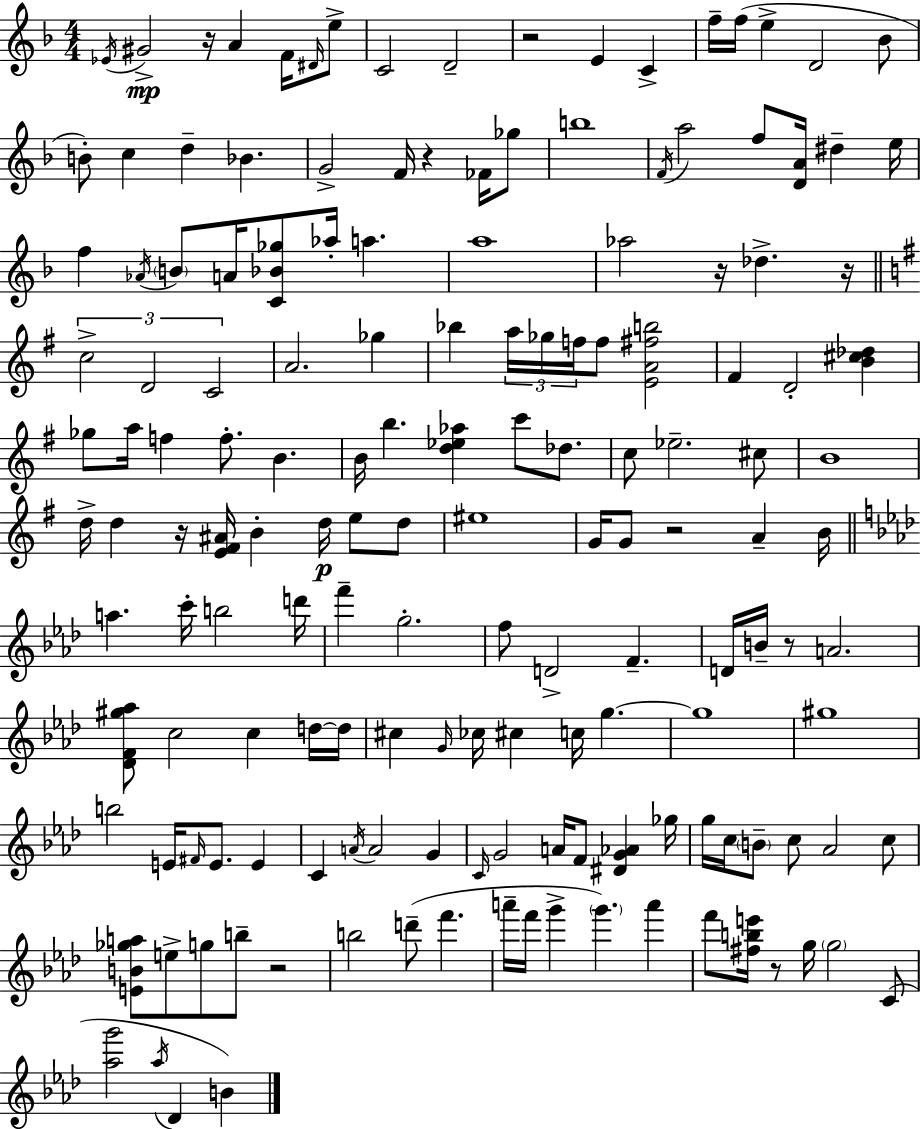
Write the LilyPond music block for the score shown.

{
  \clef treble
  \numericTimeSignature
  \time 4/4
  \key f \major
  \acciaccatura { ees'16 }\mp gis'2-> r16 a'4 f'16 \grace { dis'16 } e''8-> | c'2 d'2-- | r2 e'4 c'4-> | f''16-- f''16( e''4-> d'2 bes'8 | \break b'8-.) c''4 d''4-- bes'4. | g'2-> f'16 r4 fes'16 ges''8 | b''1 | \acciaccatura { f'16 } a''2 f''8 <d' a'>16 dis''4-- e''16 | \break f''4 \acciaccatura { aes'16 } \parenthesize b'8 a'16 <c' bes' ges''>8 aes''16-. a''4. | a''1 | aes''2 r16 des''4.-> r16 | \bar "||" \break \key g \major \tuplet 3/2 { c''2-> d'2 c'2 } | a'2. ges''4 | bes''4 \tuplet 3/2 { a''16 ges''16 f''16 } f''8 <e' a' fis'' b''>2 | fis'4 d'2-. <b' cis'' des''>4 | \break ges''8 a''16 f''4 f''8.-. b'4. | b'16 b''4. <d'' ees'' aes''>4 c'''8 des''8. | c''8 ees''2.-- cis''8 | b'1 | \break d''16-> d''4 r16 <e' fis' ais'>16 b'4-. d''16\p e''8 d''8 | eis''1 | g'16 g'8 r2 a'4-- b'16 | \bar "||" \break \key f \minor a''4. c'''16-. b''2 d'''16 | f'''4-- g''2.-. | f''8 d'2-> f'4.-- | d'16 b'16-- r8 a'2. | \break <des' f' gis'' aes''>8 c''2 c''4 d''16~ d''16 | cis''4 \grace { g'16 } ces''16 cis''4 c''16 g''4.~ | g''1 | gis''1 | \break b''2 e'16 \grace { fis'16 } e'8. e'4 | c'4 \acciaccatura { a'16 } a'2 g'4 | \grace { c'16 } g'2 a'16 f'8 <dis' g' aes'>4 ges''16 | g''16 c''16 \parenthesize b'8-- c''8 aes'2 c''8 | \break <e' b' ges'' a''>8 e''8-> g''8 b''8-- r2 | b''2 d'''8--( f'''4. | a'''16-- f'''16 g'''4-> \parenthesize g'''4.) a'''4 | f'''8 <fis'' b'' e'''>16 r8 g''16 \parenthesize g''2 c'8( | \break <aes'' g'''>2 \acciaccatura { aes''16 } des'4 b'4) | \bar "|."
}